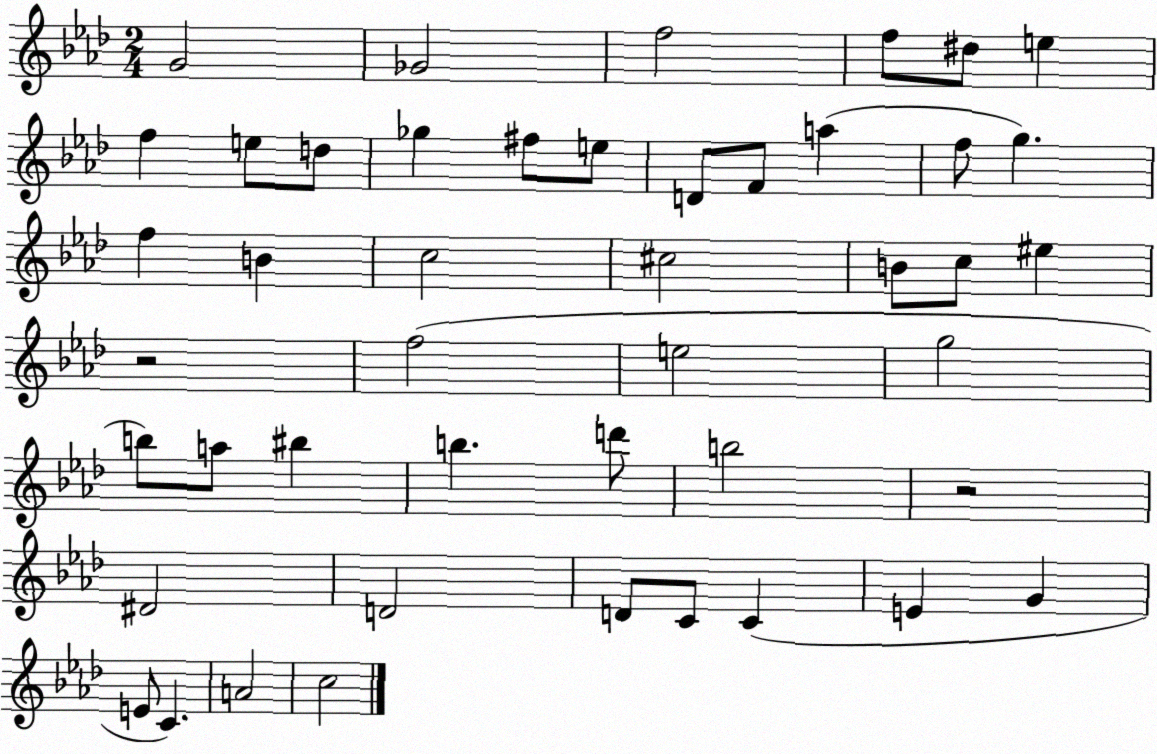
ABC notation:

X:1
T:
M:2/4
L:1/8
K:Ab
G4 | _G4 | f4 | f ^d =e2 |
f2 =e =d | _g2 ^f =e | =D F (=a2 | f g3) |
f2 =B2 | c4 | ^c4 | =B c ^e2 |
z4 | (f4 | =e4 | g4 |
=b) =a ^b2 | =b3 =d' | =b4 | z4 |
^D4 | =D4 | =D C (C2 | =E2 G2 |
=E C3) | =A4 | c4 |]